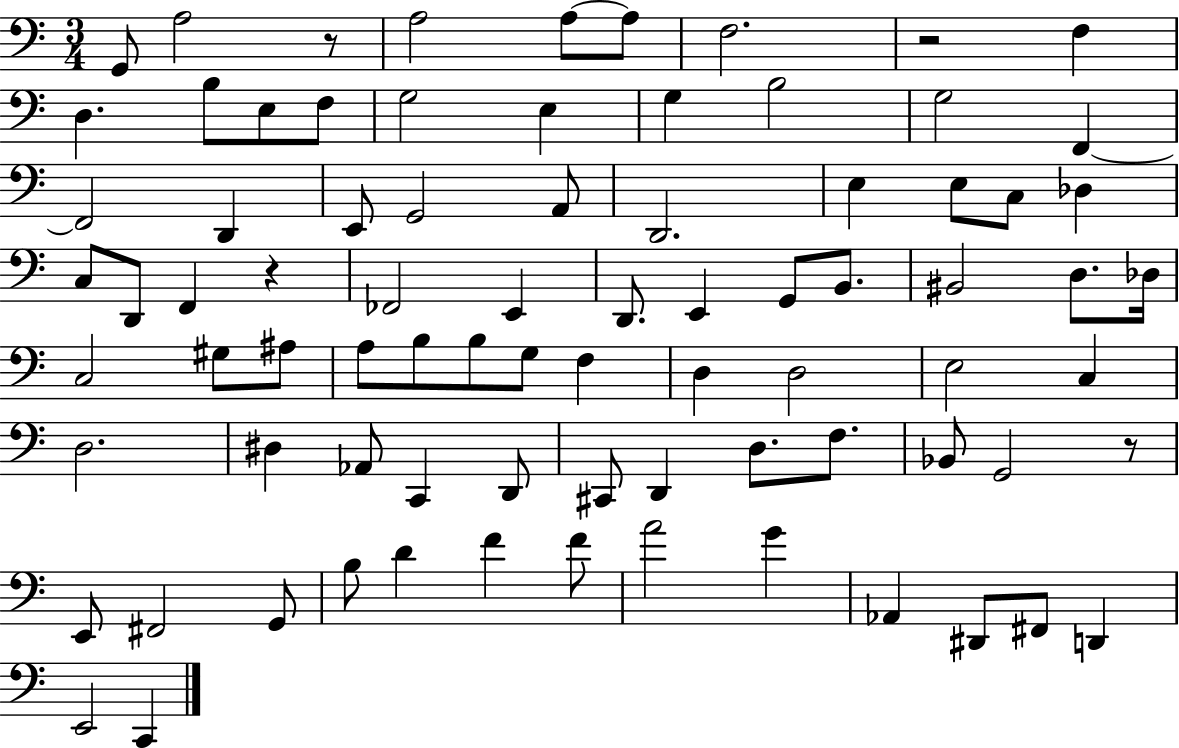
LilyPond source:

{
  \clef bass
  \numericTimeSignature
  \time 3/4
  \key c \major
  g,8 a2 r8 | a2 a8~ a8 | f2. | r2 f4 | \break d4. b8 e8 f8 | g2 e4 | g4 b2 | g2 f,4~ | \break f,2 d,4 | e,8 g,2 a,8 | d,2. | e4 e8 c8 des4 | \break c8 d,8 f,4 r4 | fes,2 e,4 | d,8. e,4 g,8 b,8. | bis,2 d8. des16 | \break c2 gis8 ais8 | a8 b8 b8 g8 f4 | d4 d2 | e2 c4 | \break d2. | dis4 aes,8 c,4 d,8 | cis,8 d,4 d8. f8. | bes,8 g,2 r8 | \break e,8 fis,2 g,8 | b8 d'4 f'4 f'8 | a'2 g'4 | aes,4 dis,8 fis,8 d,4 | \break e,2 c,4 | \bar "|."
}